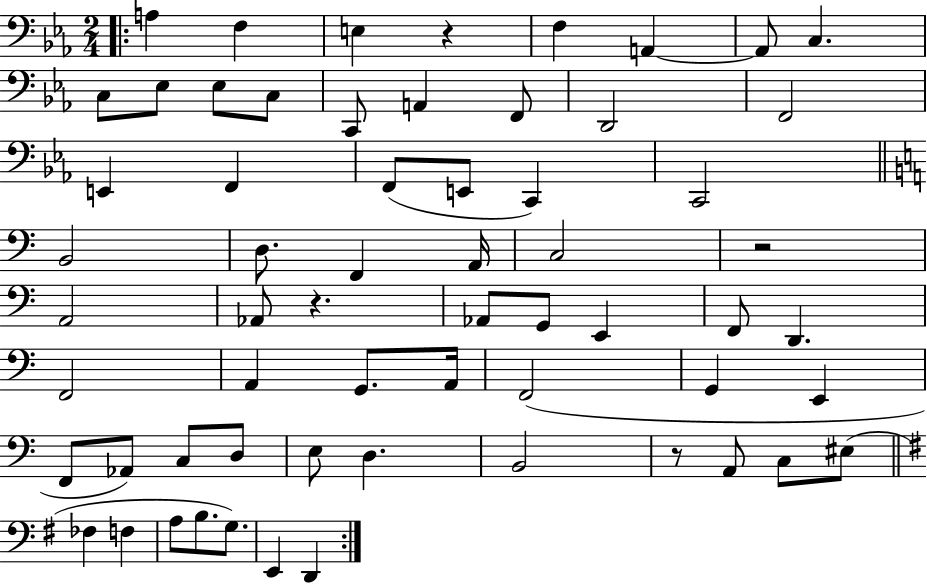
{
  \clef bass
  \numericTimeSignature
  \time 2/4
  \key ees \major
  \repeat volta 2 { \bar ".|:" a4 f4 | e4 r4 | f4 a,4~ | a,8 c4. | \break c8 ees8 ees8 c8 | c,8 a,4 f,8 | d,2 | f,2 | \break e,4 f,4 | f,8( e,8 c,4) | c,2 | \bar "||" \break \key c \major b,2 | d8. f,4 a,16 | c2 | r2 | \break a,2 | aes,8 r4. | aes,8 g,8 e,4 | f,8 d,4. | \break f,2 | a,4 g,8. a,16 | f,2( | g,4 e,4 | \break f,8 aes,8) c8 d8 | e8 d4. | b,2 | r8 a,8 c8 eis8( | \break \bar "||" \break \key g \major fes4 f4 | a8 b8. g8.) | e,4 d,4 | }
}